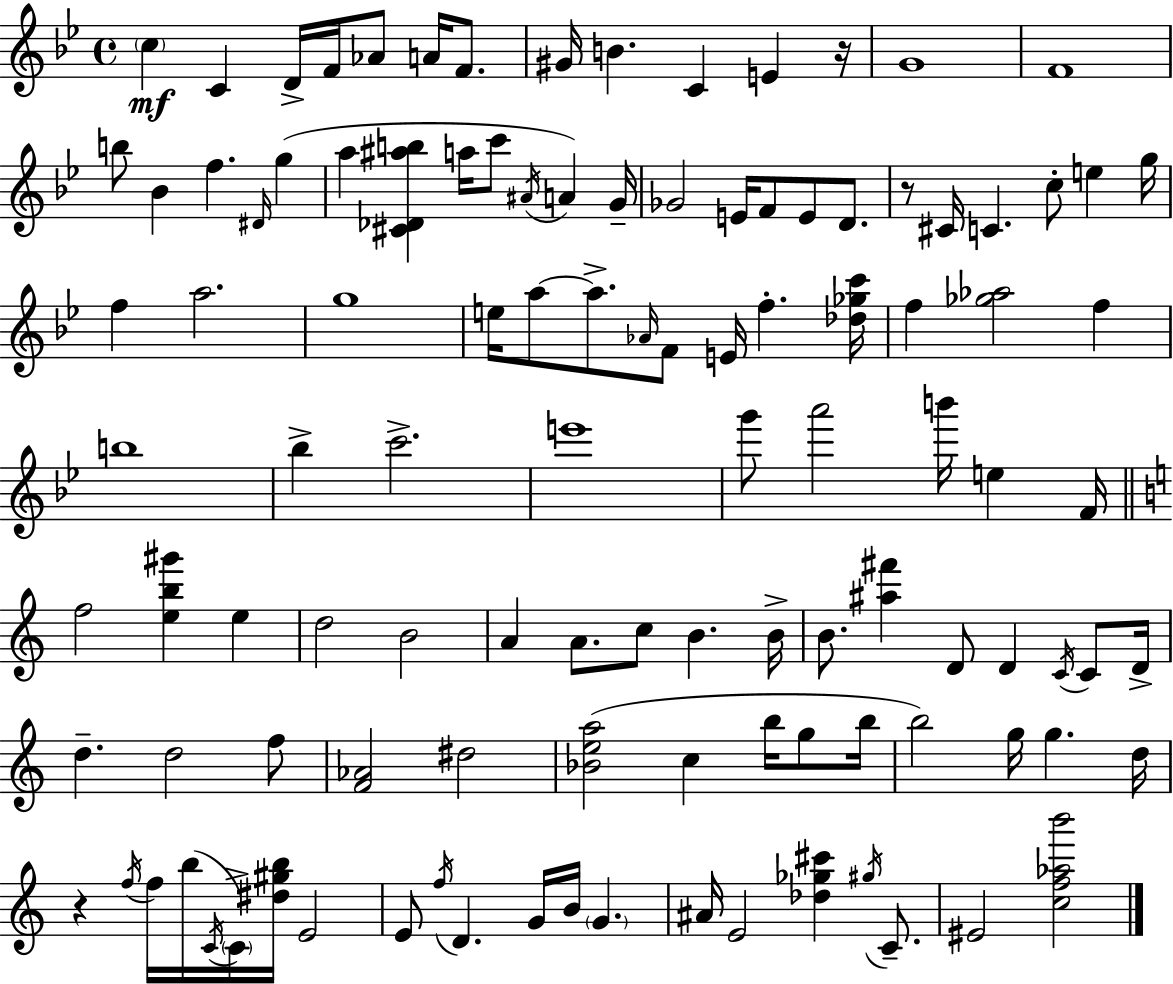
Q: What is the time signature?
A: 4/4